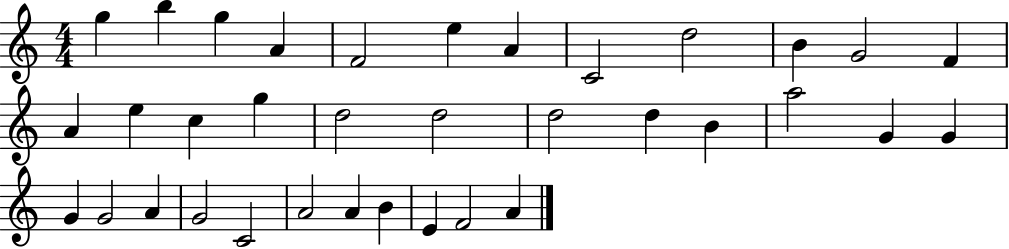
G5/q B5/q G5/q A4/q F4/h E5/q A4/q C4/h D5/h B4/q G4/h F4/q A4/q E5/q C5/q G5/q D5/h D5/h D5/h D5/q B4/q A5/h G4/q G4/q G4/q G4/h A4/q G4/h C4/h A4/h A4/q B4/q E4/q F4/h A4/q